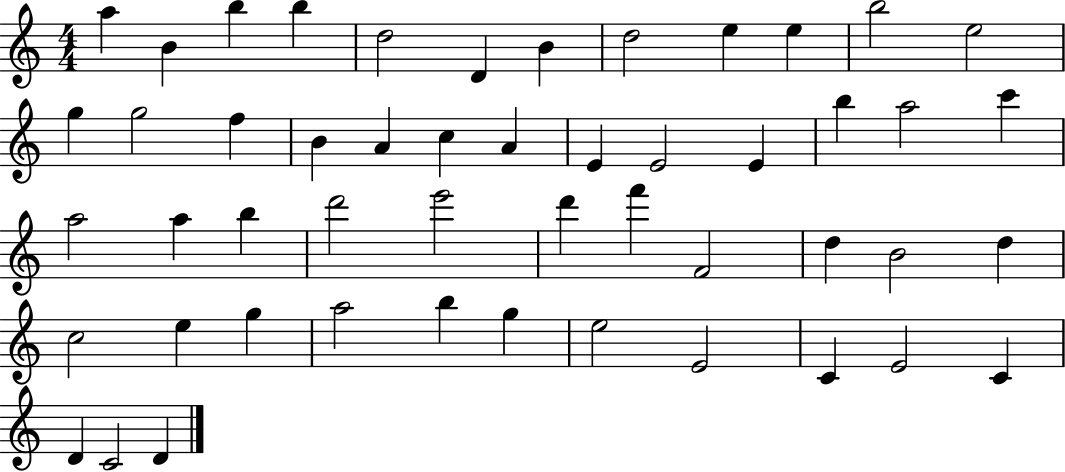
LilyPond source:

{
  \clef treble
  \numericTimeSignature
  \time 4/4
  \key c \major
  a''4 b'4 b''4 b''4 | d''2 d'4 b'4 | d''2 e''4 e''4 | b''2 e''2 | \break g''4 g''2 f''4 | b'4 a'4 c''4 a'4 | e'4 e'2 e'4 | b''4 a''2 c'''4 | \break a''2 a''4 b''4 | d'''2 e'''2 | d'''4 f'''4 f'2 | d''4 b'2 d''4 | \break c''2 e''4 g''4 | a''2 b''4 g''4 | e''2 e'2 | c'4 e'2 c'4 | \break d'4 c'2 d'4 | \bar "|."
}